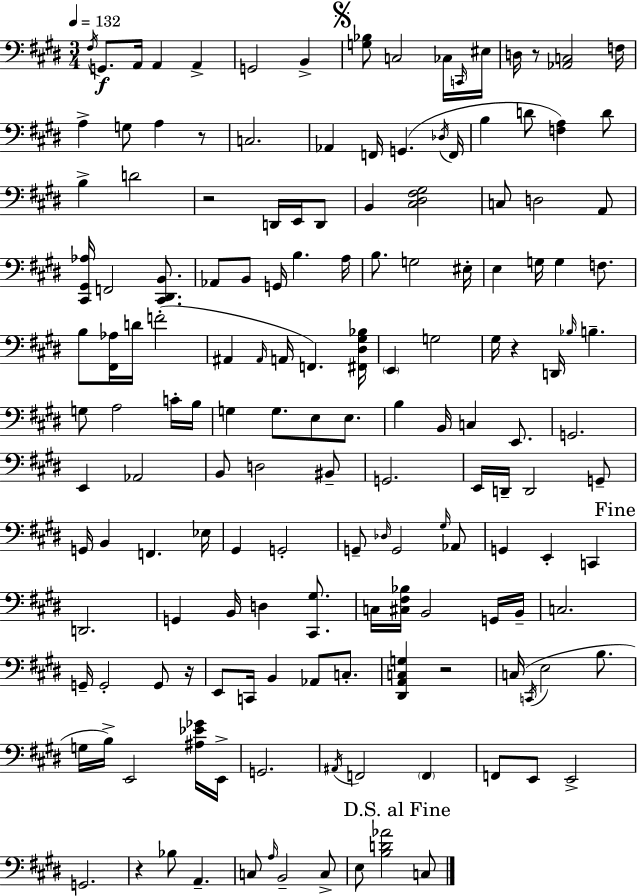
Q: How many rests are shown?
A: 7